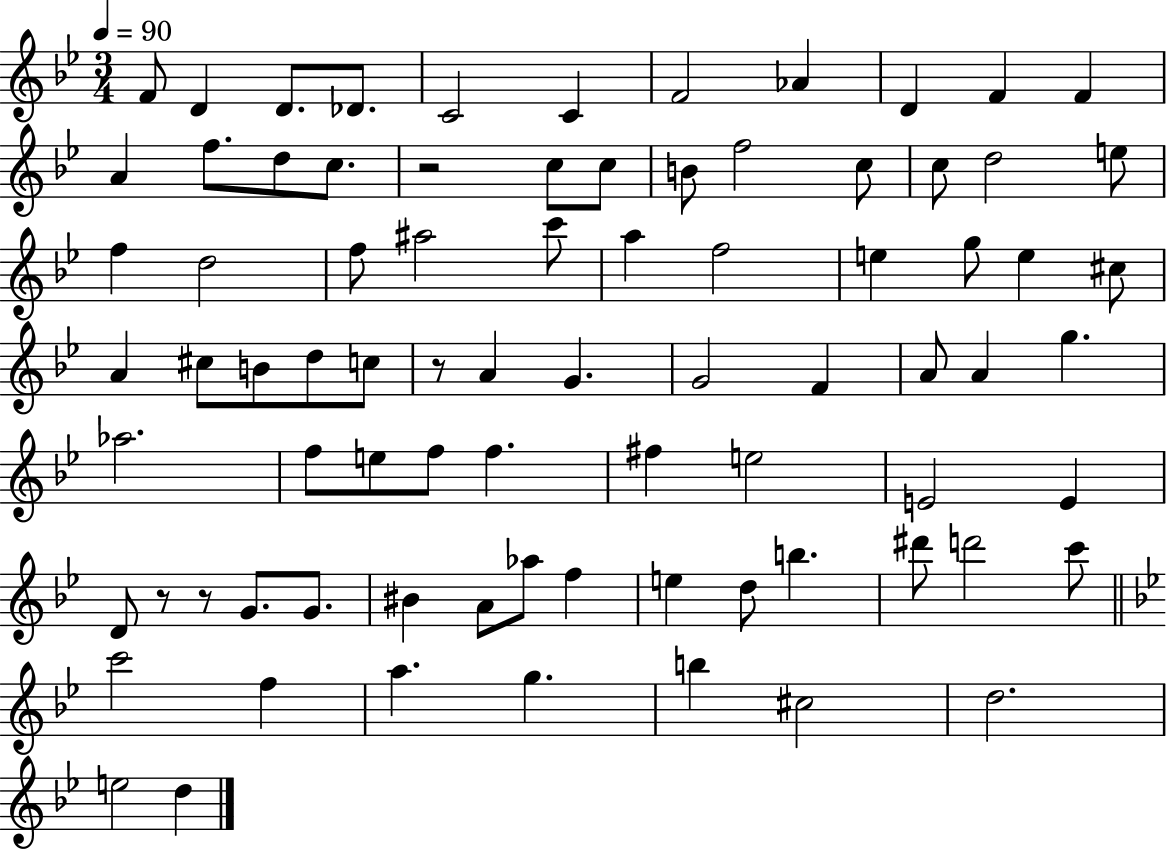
{
  \clef treble
  \numericTimeSignature
  \time 3/4
  \key bes \major
  \tempo 4 = 90
  f'8 d'4 d'8. des'8. | c'2 c'4 | f'2 aes'4 | d'4 f'4 f'4 | \break a'4 f''8. d''8 c''8. | r2 c''8 c''8 | b'8 f''2 c''8 | c''8 d''2 e''8 | \break f''4 d''2 | f''8 ais''2 c'''8 | a''4 f''2 | e''4 g''8 e''4 cis''8 | \break a'4 cis''8 b'8 d''8 c''8 | r8 a'4 g'4. | g'2 f'4 | a'8 a'4 g''4. | \break aes''2. | f''8 e''8 f''8 f''4. | fis''4 e''2 | e'2 e'4 | \break d'8 r8 r8 g'8. g'8. | bis'4 a'8 aes''8 f''4 | e''4 d''8 b''4. | dis'''8 d'''2 c'''8 | \break \bar "||" \break \key g \minor c'''2 f''4 | a''4. g''4. | b''4 cis''2 | d''2. | \break e''2 d''4 | \bar "|."
}